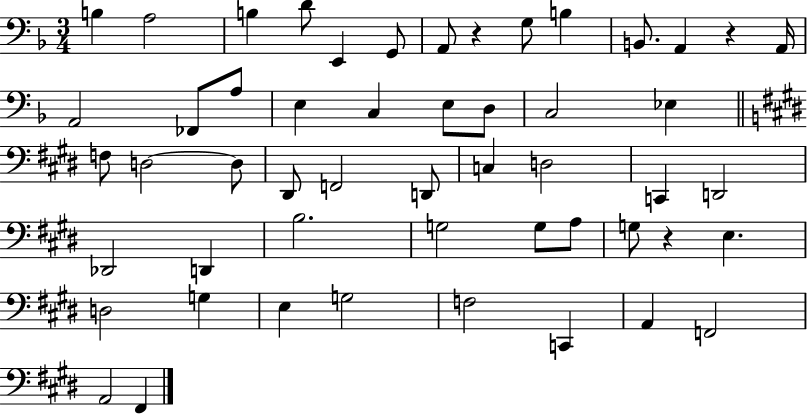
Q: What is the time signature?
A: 3/4